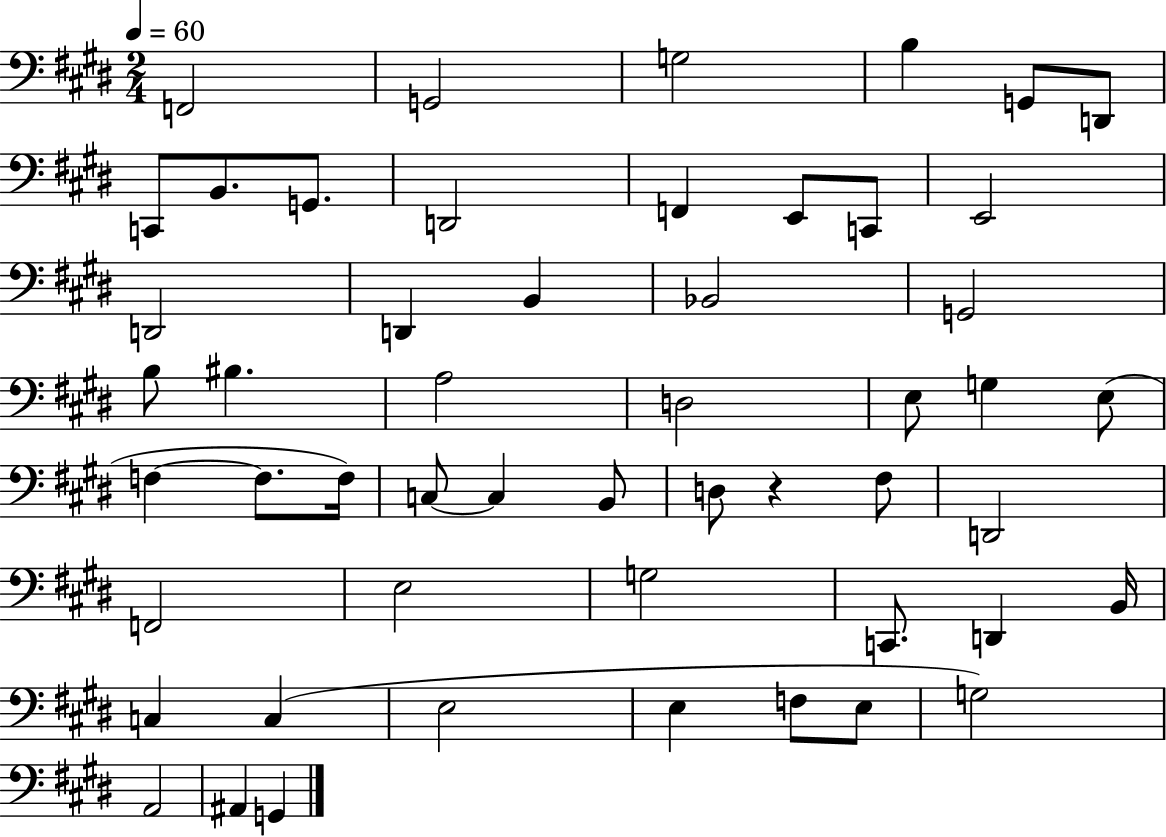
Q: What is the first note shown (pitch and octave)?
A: F2